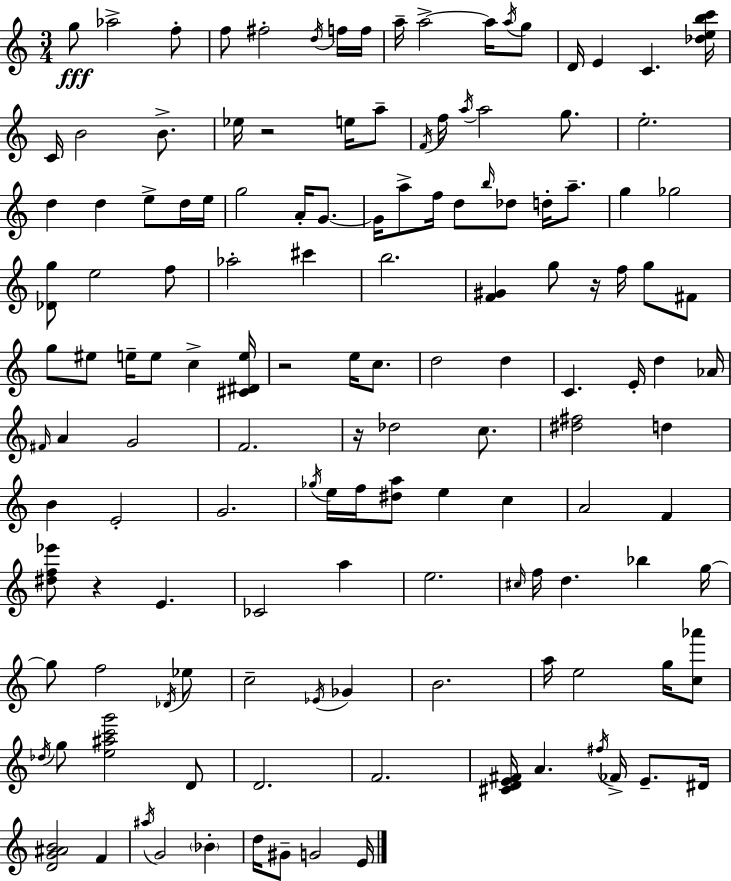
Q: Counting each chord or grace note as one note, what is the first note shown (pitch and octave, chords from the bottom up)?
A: G5